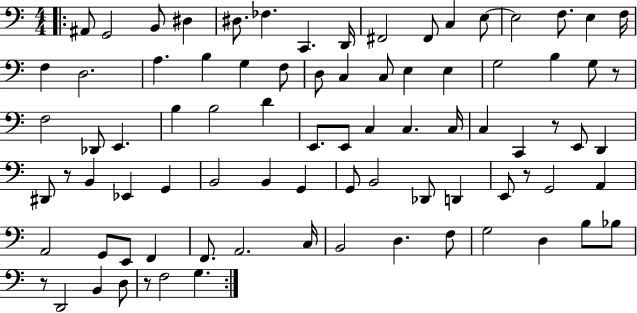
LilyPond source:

{
  \clef bass
  \numericTimeSignature
  \time 4/4
  \key c \major
  \repeat volta 2 { \bar ".|:" ais,8 g,2 b,8 dis4 | dis8. fes4. c,4. d,16 | fis,2 fis,8 c4 e8~ | e2 f8. e4 f16 | \break f4 d2. | a4. b4 g4 f8 | d8 c4 c8 e4 e4 | g2 b4 g8 r8 | \break f2 des,8 e,4. | b4 b2 d'4 | e,8. e,8 c4 c4. c16 | c4 c,4 r8 e,8 d,4 | \break dis,8 r8 b,4 ees,4 g,4 | b,2 b,4 g,4 | g,8 b,2 des,8 d,4 | e,8 r8 g,2 a,4 | \break a,2 g,8 e,8 f,4 | f,8. a,2. c16 | b,2 d4. f8 | g2 d4 b8 bes8 | \break r8 d,2 b,4 d8 | r8 f2 g4. | }
}